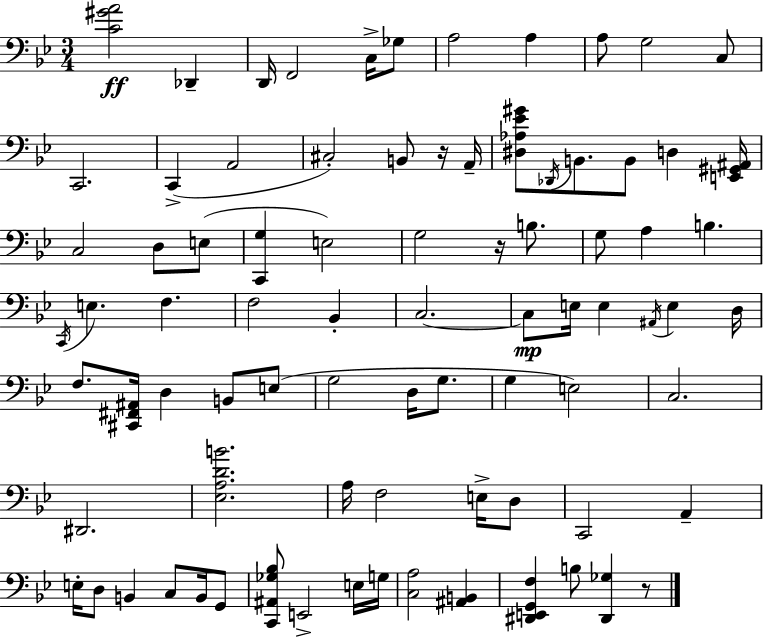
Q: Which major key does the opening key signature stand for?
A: Bb major